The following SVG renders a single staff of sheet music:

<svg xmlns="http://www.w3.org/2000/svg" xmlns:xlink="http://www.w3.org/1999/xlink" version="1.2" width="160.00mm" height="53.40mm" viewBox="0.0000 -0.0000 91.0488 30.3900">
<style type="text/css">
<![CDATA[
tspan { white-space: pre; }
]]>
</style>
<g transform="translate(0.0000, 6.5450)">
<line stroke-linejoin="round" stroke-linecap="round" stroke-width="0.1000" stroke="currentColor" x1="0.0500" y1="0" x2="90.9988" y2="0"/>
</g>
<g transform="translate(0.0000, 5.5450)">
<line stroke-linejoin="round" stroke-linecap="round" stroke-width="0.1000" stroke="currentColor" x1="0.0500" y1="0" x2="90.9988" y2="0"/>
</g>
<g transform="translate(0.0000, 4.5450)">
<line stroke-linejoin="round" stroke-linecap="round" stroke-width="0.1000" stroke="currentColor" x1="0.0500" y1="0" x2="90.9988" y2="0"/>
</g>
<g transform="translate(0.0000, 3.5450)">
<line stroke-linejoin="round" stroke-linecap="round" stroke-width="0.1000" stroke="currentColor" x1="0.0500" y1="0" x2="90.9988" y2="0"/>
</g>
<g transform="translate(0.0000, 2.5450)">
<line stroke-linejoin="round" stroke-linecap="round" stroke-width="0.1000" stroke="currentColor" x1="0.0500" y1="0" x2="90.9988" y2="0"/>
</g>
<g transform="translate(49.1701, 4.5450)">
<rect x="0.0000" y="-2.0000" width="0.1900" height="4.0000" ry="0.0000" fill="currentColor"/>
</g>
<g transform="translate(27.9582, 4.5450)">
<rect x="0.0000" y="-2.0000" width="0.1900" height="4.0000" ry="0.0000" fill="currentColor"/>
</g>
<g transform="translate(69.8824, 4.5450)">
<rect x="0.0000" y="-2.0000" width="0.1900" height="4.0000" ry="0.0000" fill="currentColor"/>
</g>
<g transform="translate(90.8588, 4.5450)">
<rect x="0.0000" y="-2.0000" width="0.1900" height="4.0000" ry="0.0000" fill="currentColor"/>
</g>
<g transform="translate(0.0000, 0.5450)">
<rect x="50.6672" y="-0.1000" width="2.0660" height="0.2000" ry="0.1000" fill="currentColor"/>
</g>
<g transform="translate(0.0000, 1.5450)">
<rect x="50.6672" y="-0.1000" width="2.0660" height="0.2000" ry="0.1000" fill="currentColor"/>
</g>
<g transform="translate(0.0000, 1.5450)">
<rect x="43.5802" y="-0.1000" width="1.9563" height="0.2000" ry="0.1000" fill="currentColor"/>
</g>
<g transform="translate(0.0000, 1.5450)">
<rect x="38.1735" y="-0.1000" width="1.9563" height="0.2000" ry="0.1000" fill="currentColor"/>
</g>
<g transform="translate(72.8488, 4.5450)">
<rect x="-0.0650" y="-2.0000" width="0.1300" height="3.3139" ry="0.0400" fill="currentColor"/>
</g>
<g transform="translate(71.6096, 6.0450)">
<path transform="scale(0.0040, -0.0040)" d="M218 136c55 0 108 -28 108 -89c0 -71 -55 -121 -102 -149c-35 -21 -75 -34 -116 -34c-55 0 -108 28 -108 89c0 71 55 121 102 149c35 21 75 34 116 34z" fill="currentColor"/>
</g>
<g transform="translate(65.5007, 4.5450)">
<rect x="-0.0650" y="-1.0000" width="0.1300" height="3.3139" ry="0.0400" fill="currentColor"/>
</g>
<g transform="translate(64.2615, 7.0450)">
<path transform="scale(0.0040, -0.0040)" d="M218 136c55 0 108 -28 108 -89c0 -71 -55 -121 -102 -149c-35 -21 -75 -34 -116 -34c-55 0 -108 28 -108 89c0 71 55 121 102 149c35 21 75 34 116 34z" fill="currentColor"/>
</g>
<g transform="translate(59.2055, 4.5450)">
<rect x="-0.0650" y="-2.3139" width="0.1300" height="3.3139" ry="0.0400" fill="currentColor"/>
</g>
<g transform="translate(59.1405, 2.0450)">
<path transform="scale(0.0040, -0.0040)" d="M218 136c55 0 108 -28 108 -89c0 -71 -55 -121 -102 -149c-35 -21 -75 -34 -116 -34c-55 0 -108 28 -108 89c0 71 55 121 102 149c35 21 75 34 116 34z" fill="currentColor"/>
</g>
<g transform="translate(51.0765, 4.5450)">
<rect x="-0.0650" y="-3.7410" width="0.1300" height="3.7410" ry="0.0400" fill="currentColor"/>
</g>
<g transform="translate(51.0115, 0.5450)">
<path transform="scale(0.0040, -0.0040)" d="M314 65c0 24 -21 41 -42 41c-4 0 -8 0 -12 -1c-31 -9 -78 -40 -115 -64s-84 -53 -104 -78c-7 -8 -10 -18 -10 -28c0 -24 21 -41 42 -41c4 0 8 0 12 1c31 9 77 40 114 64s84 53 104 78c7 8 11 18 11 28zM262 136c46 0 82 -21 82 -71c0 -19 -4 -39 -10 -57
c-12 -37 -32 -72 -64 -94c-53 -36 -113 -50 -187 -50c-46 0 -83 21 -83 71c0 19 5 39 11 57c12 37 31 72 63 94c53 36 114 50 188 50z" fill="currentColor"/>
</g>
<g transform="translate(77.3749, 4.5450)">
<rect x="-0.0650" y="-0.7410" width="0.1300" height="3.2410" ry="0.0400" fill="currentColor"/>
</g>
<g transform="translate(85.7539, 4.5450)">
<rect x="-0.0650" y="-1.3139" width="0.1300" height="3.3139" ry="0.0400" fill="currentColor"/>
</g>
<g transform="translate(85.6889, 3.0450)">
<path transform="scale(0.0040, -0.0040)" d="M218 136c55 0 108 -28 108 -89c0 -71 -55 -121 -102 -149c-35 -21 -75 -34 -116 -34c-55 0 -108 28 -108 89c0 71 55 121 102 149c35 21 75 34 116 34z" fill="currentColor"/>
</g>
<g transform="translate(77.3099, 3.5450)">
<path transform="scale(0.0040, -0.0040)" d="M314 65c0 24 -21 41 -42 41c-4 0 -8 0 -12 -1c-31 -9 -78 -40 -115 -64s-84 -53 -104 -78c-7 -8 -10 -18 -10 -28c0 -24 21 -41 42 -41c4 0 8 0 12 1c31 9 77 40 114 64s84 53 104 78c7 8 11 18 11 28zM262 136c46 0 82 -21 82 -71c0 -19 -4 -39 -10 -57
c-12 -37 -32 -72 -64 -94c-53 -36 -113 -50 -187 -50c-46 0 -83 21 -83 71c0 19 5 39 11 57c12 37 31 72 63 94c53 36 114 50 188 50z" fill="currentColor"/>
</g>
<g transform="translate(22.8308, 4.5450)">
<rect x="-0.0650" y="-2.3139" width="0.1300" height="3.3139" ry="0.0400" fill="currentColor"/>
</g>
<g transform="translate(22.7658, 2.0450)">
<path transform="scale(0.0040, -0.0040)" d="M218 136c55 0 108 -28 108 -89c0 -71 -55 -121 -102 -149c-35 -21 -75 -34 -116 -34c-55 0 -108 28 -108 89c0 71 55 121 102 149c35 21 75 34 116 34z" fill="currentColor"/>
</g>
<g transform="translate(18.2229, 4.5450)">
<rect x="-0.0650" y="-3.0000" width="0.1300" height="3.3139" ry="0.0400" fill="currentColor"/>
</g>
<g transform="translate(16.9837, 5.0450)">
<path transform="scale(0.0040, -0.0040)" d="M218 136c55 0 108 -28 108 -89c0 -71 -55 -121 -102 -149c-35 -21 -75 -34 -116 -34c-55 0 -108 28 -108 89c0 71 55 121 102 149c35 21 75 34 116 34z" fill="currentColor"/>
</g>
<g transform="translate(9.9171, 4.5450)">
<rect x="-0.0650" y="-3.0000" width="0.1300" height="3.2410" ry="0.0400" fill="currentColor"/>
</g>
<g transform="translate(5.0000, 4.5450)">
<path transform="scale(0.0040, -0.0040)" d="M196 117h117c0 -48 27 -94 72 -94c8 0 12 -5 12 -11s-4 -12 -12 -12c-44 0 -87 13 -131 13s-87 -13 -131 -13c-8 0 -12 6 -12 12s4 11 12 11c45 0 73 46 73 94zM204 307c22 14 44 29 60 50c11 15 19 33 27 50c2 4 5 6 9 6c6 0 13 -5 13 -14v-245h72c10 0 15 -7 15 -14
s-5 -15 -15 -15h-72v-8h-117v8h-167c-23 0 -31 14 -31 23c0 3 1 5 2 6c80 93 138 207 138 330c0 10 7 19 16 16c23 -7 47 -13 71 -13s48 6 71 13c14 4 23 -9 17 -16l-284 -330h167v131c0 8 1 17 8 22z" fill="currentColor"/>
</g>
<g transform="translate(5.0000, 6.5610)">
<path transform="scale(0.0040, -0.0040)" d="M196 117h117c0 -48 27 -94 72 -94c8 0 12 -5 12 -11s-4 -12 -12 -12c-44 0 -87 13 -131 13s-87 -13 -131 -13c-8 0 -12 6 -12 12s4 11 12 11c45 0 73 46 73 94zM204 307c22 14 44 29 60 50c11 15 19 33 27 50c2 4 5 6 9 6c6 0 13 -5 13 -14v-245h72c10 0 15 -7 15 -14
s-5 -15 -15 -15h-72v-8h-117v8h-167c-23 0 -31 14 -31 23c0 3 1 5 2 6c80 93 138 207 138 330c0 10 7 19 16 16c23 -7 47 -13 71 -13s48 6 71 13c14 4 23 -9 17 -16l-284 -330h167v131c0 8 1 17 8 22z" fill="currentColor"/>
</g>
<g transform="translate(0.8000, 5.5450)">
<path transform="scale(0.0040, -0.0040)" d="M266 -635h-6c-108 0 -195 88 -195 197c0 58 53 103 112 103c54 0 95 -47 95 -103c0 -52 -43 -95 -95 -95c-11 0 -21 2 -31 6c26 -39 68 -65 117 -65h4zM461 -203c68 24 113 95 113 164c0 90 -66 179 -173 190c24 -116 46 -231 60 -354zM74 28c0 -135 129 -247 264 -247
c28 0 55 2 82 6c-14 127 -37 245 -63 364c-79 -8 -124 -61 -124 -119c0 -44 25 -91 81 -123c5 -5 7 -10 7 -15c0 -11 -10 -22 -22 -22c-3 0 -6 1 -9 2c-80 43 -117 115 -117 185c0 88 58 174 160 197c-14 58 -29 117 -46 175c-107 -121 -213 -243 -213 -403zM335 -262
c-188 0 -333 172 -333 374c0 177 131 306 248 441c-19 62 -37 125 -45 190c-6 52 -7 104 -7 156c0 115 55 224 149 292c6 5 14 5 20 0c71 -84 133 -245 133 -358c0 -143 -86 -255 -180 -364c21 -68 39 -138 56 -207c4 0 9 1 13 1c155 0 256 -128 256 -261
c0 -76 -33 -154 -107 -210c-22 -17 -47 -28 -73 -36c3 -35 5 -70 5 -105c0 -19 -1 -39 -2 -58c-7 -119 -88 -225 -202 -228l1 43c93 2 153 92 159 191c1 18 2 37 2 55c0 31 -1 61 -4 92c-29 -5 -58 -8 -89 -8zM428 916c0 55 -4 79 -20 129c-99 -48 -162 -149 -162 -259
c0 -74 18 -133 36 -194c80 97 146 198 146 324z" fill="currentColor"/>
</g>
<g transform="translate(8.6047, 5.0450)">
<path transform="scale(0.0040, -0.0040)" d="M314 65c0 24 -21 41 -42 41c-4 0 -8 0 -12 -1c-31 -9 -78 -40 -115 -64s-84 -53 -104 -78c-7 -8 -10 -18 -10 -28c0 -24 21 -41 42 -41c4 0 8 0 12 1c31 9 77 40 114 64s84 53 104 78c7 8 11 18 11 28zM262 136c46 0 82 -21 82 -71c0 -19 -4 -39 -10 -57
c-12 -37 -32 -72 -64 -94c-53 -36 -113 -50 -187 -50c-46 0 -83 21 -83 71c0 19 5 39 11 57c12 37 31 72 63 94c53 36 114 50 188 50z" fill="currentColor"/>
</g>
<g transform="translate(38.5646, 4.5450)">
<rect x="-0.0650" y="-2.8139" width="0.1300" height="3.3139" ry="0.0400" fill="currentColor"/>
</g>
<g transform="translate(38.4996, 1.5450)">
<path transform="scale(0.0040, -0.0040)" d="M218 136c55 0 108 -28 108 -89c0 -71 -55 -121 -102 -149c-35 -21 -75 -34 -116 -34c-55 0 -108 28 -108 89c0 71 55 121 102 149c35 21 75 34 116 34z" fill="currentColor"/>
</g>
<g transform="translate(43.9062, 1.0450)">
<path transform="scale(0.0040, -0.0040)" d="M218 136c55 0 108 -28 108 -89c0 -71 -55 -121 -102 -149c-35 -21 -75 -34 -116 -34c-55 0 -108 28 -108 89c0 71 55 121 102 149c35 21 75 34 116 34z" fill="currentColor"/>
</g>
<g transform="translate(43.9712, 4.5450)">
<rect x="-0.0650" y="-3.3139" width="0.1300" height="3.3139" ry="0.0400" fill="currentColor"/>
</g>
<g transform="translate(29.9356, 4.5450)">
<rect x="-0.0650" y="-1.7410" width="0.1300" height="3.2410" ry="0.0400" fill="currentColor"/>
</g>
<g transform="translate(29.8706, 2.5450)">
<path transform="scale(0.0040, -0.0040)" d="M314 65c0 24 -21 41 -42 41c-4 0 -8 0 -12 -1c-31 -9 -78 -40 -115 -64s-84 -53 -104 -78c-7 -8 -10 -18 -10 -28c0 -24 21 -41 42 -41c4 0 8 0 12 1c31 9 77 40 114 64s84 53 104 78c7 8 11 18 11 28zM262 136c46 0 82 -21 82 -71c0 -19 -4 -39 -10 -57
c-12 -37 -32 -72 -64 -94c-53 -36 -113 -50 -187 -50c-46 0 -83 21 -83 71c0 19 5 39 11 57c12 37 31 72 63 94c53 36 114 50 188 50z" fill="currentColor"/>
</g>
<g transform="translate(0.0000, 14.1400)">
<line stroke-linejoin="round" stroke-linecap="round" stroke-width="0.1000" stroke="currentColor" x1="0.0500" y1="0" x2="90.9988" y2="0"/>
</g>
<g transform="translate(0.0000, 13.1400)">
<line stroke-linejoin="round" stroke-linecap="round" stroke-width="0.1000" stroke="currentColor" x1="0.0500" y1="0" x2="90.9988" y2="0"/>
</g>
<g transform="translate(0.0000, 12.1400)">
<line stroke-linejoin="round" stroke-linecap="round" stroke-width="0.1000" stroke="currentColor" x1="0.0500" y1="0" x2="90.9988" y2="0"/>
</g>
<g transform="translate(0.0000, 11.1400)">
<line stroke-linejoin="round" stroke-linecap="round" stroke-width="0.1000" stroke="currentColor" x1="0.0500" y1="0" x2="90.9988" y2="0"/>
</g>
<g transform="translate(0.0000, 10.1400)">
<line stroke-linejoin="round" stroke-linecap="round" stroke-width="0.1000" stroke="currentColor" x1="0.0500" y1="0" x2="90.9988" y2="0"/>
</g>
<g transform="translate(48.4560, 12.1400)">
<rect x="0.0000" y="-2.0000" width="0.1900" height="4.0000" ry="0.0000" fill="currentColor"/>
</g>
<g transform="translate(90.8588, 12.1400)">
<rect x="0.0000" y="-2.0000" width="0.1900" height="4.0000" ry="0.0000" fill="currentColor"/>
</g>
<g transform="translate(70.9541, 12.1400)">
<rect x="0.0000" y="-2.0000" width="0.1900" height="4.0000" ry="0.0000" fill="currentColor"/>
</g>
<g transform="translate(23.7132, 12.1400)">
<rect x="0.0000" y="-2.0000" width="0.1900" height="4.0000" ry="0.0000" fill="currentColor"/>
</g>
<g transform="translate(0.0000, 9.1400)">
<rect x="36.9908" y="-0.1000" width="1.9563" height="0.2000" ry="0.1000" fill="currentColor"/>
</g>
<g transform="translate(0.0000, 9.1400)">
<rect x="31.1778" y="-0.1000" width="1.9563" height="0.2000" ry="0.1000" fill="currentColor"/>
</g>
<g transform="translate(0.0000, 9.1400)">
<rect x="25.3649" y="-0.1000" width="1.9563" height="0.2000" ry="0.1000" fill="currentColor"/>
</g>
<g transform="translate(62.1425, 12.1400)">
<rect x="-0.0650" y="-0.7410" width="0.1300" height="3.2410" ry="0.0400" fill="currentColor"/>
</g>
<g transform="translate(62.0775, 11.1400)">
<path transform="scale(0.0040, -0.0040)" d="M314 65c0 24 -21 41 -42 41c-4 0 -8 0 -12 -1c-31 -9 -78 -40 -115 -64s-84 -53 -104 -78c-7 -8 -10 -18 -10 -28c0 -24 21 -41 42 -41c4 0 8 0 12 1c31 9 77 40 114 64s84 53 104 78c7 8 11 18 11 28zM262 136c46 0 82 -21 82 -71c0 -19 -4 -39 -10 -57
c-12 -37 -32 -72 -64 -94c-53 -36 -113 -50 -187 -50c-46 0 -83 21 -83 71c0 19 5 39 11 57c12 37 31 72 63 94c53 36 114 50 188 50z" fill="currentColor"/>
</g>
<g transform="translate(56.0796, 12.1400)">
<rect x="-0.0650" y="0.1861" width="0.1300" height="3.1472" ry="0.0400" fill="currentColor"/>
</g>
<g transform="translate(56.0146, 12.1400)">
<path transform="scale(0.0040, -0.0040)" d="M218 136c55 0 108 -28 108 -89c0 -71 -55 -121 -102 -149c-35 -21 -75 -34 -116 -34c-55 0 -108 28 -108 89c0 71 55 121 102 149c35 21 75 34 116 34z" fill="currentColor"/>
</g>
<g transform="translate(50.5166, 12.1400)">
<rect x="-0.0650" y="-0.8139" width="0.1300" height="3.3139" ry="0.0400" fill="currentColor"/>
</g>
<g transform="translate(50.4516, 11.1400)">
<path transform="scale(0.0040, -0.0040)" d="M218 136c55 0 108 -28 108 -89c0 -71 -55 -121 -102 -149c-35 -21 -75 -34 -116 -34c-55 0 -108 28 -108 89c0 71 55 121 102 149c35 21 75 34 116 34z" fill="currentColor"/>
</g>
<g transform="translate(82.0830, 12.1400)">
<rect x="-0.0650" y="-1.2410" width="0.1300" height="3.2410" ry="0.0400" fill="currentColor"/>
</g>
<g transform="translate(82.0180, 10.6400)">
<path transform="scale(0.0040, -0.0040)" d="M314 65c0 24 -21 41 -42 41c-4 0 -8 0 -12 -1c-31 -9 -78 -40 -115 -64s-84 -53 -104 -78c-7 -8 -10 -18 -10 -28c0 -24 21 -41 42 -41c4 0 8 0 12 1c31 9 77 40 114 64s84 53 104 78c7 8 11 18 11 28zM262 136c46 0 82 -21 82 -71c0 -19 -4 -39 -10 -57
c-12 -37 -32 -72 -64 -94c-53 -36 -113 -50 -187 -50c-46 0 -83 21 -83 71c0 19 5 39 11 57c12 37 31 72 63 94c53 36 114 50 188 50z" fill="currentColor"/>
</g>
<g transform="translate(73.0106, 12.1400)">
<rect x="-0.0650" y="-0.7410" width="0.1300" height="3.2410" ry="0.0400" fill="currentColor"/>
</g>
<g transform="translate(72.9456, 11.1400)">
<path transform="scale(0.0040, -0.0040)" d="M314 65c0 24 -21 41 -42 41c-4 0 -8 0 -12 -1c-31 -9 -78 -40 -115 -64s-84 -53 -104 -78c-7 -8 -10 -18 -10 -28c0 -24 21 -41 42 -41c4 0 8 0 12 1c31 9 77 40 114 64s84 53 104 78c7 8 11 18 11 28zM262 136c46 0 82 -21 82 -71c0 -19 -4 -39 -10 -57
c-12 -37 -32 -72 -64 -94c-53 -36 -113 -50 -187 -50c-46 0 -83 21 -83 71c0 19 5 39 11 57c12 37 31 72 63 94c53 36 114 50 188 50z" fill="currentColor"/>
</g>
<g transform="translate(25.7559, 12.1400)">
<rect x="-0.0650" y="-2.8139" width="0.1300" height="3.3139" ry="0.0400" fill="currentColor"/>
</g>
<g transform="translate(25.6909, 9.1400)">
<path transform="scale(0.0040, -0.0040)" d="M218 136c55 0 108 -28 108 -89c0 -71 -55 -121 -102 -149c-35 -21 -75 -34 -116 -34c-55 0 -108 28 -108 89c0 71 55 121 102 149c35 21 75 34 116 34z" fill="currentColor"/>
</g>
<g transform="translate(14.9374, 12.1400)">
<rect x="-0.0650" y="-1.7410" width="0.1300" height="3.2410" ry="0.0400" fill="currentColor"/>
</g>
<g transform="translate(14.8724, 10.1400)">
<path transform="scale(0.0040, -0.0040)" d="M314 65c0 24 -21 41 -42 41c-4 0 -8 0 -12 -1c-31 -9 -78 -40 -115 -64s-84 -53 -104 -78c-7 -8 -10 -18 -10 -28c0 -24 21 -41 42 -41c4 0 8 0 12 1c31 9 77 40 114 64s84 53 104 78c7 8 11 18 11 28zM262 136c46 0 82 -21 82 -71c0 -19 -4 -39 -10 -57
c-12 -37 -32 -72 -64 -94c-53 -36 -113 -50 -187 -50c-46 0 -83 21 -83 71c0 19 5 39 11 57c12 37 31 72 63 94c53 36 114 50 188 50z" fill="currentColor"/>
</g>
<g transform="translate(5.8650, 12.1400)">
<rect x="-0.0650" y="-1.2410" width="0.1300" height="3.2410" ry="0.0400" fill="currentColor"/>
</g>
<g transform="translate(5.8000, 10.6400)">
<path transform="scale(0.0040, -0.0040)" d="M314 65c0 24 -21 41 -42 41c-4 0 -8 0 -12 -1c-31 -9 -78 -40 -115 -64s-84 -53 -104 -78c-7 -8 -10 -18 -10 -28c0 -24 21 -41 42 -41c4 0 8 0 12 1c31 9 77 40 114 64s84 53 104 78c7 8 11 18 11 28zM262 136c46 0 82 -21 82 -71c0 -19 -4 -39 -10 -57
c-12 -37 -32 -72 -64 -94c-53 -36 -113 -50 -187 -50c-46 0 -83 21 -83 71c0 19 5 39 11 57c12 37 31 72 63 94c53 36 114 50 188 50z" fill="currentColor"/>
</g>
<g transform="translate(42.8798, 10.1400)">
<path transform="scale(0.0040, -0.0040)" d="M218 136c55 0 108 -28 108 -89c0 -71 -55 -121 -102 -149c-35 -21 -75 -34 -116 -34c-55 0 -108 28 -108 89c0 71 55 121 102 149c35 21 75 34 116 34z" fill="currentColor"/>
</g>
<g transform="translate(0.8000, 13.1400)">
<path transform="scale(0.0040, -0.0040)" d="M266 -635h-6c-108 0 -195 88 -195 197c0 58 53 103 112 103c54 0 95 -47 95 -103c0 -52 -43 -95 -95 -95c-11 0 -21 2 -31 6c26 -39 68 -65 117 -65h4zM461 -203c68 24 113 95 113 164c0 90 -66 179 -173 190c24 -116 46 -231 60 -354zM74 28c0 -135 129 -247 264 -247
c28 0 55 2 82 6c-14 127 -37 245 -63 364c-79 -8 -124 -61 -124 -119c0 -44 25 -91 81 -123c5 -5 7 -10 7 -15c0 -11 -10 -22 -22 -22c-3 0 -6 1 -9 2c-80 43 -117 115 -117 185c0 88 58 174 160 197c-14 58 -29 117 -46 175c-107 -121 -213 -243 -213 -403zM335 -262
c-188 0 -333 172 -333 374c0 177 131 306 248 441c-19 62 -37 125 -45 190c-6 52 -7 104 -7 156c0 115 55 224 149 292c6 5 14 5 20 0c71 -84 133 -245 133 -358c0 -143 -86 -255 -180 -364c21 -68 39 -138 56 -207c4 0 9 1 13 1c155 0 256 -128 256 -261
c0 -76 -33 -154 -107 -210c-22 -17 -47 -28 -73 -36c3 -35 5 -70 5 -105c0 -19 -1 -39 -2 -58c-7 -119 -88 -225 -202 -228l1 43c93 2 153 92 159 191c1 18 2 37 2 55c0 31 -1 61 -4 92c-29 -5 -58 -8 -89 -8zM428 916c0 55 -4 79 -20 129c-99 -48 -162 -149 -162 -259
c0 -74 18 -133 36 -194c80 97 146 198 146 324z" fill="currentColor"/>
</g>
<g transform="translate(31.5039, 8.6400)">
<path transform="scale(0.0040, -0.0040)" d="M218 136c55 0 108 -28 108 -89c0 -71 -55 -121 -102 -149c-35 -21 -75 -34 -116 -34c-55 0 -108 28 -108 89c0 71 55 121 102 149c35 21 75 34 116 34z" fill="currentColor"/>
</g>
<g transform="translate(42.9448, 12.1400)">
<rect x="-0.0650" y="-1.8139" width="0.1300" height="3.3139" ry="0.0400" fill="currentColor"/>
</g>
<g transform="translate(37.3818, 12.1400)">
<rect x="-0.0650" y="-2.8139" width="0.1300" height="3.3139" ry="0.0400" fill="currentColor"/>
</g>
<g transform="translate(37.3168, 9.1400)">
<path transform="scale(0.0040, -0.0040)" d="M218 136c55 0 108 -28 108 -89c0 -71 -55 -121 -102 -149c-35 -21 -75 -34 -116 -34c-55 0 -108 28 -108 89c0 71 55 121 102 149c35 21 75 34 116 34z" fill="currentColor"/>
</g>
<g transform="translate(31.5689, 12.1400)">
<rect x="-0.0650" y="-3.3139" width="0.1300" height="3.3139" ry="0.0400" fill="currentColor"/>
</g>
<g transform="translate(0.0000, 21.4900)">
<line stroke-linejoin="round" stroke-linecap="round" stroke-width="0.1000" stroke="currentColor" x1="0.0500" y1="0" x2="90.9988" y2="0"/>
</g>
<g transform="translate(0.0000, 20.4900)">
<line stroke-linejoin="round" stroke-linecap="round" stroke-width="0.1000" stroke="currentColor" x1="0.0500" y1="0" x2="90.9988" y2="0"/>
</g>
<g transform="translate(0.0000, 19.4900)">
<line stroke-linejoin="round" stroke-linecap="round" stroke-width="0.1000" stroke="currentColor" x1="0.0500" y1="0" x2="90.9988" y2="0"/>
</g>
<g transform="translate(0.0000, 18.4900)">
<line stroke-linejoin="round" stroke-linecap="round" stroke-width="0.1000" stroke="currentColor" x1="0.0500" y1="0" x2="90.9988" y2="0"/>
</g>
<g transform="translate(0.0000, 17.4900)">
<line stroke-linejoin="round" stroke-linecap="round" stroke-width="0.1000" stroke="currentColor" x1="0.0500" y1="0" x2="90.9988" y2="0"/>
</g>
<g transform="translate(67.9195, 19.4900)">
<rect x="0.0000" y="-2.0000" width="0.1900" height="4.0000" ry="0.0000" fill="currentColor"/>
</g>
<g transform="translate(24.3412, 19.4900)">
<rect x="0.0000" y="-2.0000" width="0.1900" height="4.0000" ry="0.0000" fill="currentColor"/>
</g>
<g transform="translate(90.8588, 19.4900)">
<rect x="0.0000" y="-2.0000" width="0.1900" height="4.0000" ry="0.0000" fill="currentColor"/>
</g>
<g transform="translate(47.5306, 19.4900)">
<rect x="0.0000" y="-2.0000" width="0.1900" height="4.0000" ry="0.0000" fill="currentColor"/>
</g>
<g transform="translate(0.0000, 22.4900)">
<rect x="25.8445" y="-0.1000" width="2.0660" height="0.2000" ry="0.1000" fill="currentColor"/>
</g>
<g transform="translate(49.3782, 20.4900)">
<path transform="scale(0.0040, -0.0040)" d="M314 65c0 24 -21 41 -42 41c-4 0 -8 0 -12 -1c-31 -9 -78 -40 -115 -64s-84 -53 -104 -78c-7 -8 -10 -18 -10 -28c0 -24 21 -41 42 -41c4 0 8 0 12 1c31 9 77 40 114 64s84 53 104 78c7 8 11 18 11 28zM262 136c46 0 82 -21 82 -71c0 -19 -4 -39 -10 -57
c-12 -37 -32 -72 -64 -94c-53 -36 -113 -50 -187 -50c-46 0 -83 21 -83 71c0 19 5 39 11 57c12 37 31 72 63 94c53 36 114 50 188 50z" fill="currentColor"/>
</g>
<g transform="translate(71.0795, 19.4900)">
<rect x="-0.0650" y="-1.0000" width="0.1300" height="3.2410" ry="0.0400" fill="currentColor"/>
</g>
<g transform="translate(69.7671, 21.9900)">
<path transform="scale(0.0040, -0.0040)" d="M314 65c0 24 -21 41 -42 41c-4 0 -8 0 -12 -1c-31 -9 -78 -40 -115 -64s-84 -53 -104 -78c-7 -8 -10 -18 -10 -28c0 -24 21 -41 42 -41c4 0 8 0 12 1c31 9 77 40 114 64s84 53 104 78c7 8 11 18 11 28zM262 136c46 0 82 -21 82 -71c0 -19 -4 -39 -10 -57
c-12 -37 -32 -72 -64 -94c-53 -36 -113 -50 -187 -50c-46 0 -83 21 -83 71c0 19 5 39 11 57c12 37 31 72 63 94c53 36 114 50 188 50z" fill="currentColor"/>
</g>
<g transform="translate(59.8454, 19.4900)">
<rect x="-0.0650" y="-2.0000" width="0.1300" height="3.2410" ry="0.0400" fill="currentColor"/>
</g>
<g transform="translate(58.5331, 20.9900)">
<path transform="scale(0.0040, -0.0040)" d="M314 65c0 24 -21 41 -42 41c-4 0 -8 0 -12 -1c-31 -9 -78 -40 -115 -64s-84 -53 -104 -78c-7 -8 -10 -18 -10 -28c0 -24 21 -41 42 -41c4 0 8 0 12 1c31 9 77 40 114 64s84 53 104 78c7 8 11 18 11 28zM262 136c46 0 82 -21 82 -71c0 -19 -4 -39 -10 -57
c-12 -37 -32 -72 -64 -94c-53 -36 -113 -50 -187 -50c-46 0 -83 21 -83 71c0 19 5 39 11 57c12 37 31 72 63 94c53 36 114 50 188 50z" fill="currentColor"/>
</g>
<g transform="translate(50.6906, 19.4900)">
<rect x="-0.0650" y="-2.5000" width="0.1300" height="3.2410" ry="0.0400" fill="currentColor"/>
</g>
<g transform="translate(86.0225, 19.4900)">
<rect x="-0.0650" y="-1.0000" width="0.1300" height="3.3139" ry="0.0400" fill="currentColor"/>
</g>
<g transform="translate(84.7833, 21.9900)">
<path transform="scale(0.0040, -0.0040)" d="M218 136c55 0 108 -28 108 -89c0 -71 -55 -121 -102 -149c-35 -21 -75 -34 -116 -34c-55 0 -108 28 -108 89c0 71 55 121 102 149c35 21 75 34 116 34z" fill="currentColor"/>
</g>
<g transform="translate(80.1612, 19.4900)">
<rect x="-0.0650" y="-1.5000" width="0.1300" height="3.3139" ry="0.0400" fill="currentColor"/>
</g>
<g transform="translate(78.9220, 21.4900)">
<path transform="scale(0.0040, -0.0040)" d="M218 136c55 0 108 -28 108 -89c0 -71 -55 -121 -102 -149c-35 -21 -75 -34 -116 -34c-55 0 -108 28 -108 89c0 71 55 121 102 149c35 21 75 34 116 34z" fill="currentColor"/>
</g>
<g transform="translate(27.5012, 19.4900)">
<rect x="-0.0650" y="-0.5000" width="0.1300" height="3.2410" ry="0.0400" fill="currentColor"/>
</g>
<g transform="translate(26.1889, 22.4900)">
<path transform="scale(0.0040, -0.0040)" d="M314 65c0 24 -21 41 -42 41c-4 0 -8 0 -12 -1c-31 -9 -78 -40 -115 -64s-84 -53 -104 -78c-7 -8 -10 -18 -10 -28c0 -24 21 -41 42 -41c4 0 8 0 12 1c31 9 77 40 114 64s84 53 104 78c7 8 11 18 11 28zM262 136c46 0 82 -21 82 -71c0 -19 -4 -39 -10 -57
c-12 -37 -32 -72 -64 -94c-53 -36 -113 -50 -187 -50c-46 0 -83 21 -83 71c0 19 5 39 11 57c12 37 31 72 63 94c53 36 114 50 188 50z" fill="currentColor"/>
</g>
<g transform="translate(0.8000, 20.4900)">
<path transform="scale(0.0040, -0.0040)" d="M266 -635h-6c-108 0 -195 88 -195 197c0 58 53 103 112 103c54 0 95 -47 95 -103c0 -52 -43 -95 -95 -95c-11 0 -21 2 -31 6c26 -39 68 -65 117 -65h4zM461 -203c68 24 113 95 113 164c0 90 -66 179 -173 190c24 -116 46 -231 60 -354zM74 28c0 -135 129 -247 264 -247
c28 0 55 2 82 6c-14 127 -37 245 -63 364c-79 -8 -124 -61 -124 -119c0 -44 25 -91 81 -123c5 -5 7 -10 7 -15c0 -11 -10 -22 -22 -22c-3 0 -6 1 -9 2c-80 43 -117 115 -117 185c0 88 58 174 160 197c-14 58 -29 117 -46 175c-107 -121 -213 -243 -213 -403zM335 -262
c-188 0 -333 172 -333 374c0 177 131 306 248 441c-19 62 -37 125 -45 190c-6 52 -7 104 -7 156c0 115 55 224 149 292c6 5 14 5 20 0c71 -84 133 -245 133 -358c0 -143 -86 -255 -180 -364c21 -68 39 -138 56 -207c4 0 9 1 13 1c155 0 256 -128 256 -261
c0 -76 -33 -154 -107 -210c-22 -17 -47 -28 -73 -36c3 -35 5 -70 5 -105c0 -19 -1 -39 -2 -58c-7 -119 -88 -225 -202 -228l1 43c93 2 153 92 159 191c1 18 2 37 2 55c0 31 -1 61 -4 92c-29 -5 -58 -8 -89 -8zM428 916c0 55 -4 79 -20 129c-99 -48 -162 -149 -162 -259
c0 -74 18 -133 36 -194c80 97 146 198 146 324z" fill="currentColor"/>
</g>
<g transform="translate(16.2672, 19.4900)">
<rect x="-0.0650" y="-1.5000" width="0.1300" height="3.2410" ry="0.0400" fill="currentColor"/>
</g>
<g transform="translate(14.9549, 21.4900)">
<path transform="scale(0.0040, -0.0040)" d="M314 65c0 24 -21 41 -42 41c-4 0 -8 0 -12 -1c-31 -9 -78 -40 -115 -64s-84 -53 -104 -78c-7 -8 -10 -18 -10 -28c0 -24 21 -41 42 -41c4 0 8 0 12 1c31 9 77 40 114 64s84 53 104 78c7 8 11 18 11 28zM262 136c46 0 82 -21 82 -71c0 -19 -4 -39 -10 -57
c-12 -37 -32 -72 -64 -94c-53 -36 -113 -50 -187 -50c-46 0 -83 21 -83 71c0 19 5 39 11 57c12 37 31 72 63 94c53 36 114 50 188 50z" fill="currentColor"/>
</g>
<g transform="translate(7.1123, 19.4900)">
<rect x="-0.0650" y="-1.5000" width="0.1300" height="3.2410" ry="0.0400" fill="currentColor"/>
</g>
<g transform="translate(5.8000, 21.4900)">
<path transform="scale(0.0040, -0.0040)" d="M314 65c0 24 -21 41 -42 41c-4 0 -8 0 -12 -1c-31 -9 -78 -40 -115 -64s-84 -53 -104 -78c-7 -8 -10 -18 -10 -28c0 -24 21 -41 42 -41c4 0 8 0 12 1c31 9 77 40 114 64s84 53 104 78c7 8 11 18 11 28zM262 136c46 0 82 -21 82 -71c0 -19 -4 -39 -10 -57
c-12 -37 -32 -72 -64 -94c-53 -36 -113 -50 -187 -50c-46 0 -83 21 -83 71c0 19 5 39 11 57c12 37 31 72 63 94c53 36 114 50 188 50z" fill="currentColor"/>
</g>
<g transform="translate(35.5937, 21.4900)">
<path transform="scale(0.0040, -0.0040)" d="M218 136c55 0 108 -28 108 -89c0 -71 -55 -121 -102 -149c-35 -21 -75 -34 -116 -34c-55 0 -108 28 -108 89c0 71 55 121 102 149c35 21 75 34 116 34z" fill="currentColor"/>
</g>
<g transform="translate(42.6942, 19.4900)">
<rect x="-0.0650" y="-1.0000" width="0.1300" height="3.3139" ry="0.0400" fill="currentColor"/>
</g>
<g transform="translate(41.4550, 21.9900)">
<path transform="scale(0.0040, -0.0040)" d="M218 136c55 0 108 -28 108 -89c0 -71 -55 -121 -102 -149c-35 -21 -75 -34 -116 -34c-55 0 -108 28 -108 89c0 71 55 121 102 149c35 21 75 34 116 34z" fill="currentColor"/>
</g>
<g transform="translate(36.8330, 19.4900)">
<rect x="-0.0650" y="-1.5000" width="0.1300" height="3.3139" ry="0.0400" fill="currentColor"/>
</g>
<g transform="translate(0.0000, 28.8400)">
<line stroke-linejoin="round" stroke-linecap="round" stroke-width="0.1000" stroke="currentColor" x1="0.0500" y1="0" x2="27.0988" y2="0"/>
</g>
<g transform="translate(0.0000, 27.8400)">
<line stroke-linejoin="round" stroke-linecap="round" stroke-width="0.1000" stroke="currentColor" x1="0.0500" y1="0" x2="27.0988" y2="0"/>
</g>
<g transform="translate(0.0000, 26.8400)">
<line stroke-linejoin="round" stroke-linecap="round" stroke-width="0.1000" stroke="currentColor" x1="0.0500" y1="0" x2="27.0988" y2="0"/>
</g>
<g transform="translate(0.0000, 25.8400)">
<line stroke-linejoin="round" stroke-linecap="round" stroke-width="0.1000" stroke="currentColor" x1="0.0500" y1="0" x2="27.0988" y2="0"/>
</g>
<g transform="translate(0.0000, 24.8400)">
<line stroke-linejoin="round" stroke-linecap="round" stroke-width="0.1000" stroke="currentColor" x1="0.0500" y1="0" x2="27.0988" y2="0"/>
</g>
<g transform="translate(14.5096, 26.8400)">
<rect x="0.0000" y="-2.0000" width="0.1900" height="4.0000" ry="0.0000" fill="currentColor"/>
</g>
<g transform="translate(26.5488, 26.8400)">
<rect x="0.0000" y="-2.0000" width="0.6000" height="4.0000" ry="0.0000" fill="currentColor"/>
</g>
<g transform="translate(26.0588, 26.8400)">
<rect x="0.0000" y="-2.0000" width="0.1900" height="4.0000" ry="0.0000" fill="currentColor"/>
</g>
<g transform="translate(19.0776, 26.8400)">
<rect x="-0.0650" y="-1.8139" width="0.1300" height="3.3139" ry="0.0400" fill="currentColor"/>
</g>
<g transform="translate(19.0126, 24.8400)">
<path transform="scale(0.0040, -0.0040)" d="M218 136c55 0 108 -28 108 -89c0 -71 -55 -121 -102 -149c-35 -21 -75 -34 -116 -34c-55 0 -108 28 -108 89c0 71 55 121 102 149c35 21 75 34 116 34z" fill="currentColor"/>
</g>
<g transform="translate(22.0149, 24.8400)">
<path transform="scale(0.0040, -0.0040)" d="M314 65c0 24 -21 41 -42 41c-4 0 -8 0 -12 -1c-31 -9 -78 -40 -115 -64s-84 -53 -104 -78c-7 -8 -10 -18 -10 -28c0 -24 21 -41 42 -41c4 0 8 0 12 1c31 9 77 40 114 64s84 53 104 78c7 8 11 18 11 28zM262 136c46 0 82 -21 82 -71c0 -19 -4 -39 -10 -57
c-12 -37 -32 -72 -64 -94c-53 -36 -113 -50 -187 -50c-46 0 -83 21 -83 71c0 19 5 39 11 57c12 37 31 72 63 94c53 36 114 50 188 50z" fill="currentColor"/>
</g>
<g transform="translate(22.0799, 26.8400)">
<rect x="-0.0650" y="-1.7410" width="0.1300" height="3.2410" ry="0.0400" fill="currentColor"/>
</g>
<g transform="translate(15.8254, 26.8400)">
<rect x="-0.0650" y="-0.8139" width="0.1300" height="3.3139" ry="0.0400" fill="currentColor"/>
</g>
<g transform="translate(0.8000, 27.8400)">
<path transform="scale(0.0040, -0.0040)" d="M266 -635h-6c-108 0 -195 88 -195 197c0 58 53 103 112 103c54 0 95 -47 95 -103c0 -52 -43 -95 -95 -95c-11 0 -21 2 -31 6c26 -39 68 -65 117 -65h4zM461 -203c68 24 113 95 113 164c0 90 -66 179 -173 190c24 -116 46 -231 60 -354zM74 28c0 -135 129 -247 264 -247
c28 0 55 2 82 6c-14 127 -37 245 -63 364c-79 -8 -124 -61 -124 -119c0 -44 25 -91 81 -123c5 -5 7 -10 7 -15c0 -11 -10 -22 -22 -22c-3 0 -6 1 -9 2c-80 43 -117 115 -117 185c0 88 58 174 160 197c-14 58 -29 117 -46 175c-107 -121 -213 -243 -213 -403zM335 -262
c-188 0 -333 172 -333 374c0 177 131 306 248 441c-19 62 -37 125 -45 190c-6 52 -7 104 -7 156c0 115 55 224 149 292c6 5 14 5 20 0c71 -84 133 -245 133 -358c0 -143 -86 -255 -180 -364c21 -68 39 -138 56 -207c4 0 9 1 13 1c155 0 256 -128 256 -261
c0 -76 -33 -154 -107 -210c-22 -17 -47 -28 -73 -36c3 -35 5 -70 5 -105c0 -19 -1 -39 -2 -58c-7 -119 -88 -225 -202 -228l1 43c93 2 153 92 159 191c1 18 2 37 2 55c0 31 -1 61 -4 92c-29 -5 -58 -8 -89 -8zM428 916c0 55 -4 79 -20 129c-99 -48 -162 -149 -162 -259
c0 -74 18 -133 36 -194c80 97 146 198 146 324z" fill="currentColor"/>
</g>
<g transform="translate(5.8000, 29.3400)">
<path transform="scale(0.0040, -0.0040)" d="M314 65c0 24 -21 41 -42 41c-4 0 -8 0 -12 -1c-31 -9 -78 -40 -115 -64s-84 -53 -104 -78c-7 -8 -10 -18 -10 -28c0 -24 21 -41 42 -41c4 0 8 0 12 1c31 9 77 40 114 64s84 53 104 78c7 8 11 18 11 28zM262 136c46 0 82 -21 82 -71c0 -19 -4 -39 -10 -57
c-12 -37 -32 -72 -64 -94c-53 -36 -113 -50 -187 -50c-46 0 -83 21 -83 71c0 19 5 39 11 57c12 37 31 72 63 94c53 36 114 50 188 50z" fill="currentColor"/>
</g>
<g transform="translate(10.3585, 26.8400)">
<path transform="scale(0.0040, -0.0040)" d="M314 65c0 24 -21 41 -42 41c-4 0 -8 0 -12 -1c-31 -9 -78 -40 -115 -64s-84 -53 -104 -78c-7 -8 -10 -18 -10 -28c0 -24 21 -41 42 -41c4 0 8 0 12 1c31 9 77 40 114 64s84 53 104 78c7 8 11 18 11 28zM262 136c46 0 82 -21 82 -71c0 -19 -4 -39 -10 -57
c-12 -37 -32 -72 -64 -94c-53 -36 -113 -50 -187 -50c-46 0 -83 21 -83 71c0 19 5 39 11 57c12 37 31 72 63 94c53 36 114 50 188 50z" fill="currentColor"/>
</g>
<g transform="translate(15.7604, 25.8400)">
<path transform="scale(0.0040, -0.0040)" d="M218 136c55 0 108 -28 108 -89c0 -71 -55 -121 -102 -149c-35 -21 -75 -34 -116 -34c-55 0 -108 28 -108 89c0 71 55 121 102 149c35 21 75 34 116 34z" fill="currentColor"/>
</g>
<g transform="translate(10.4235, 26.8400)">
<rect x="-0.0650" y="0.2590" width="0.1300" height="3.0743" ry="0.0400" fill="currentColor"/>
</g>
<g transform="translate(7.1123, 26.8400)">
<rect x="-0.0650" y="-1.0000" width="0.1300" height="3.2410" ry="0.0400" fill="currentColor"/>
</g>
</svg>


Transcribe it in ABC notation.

X:1
T:
M:4/4
L:1/8
K:C
A4 A2 g2 | f4 a2 b2 | c'4 g2 D2 | F2 d4 e2 |
e4 f4 | a2 b2 a2 f2 | d2 B2 d4 | d4 e4 |
E4 E4 | C4 E2 D2 | G4 F4 | D4 E2 D2 |
D4 B4 | d2 f2 f4 |]